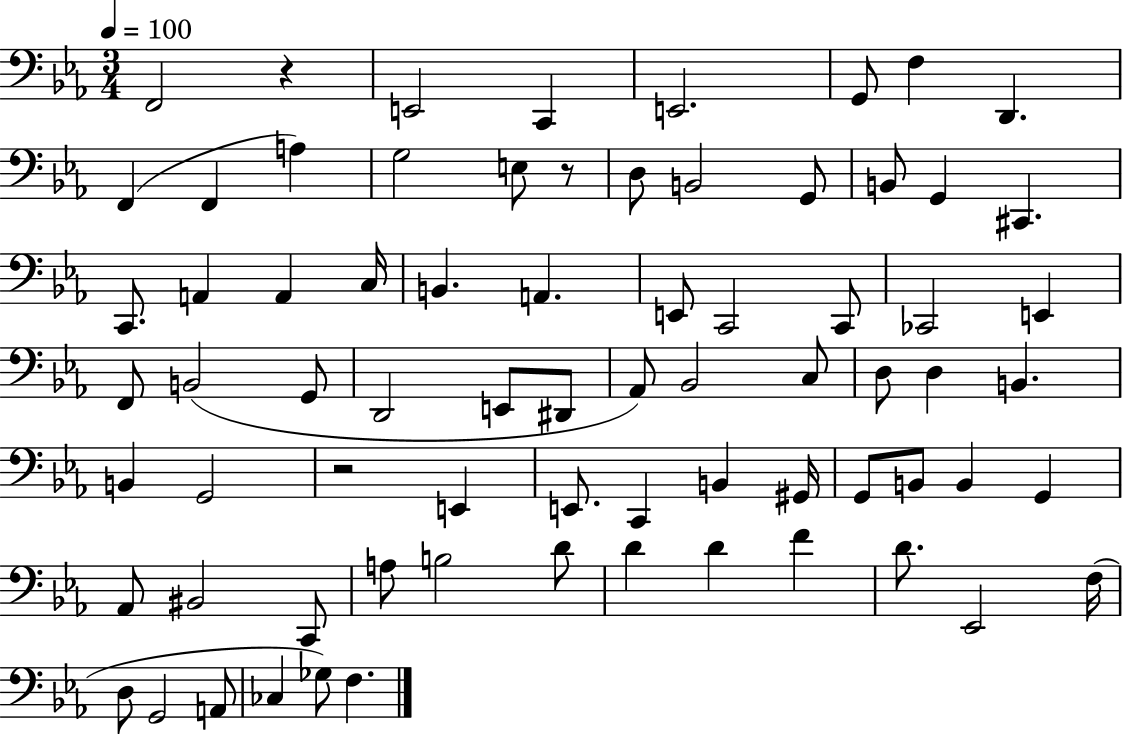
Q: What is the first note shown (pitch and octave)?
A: F2